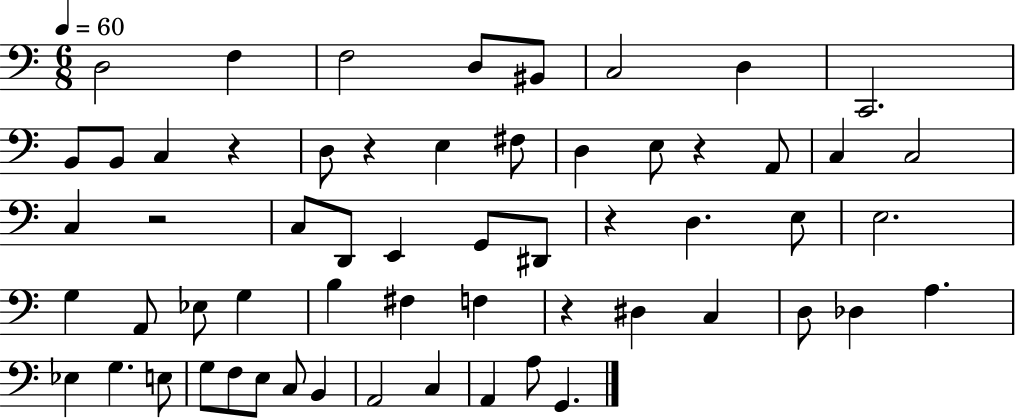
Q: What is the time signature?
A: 6/8